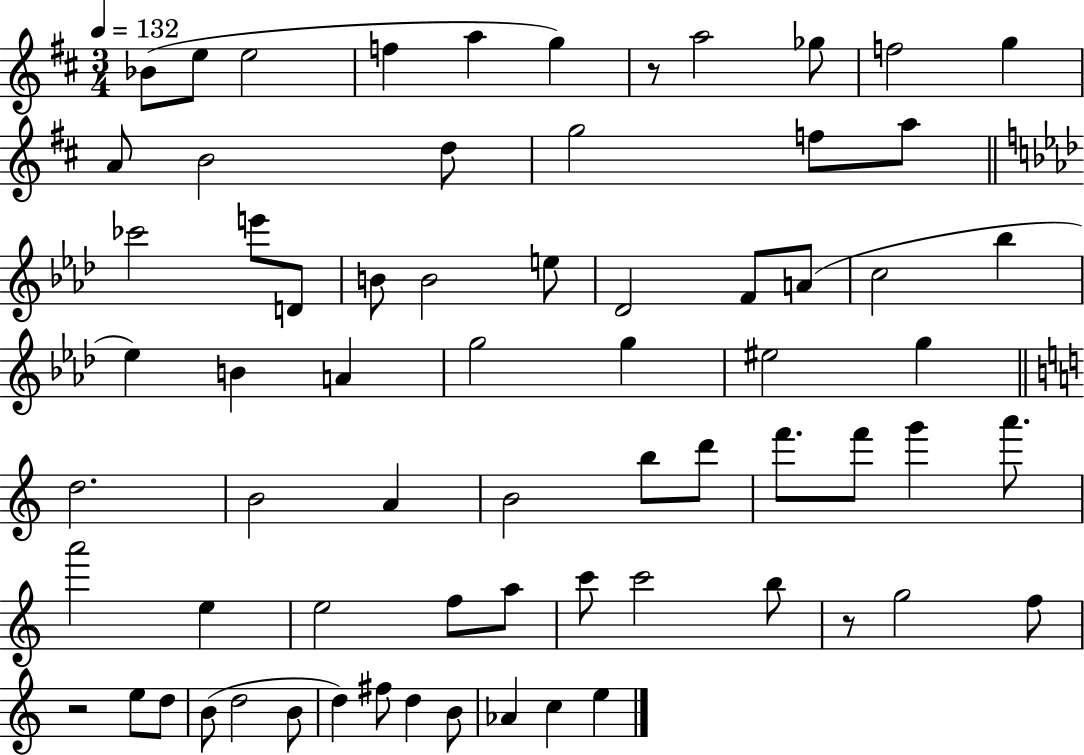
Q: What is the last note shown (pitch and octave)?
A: E5